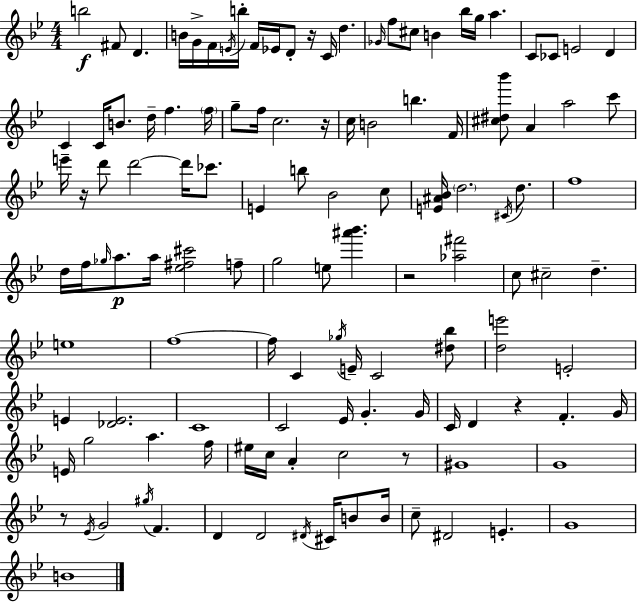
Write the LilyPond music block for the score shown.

{
  \clef treble
  \numericTimeSignature
  \time 4/4
  \key bes \major
  b''2\f fis'8 d'4. | b'16 g'16-> f'16 \acciaccatura { e'16 } b''16-. f'16 ees'16 d'8-. r16 c'16 d''4. | \grace { ges'16 } f''8 cis''8 b'4 bes''16 g''16 a''4. | c'8 ces'8 e'2 d'4 | \break c'4 c'16 b'8. d''16-- f''4. \parenthesize f''16 | g''8-- f''16 c''2. r16 | c''16 b'2 b''4. f'16 | <cis'' dis'' bes'''>8 a'4 a''2 c'''8 | \break e'''16-- r16 d'''8 d'''2~ d'''16 ces'''8. | e'4 b''8 bes'2 c''8 | <e' ais' bes'>16 \parenthesize d''2. \acciaccatura { cis'16 } d''8. | f''1 | \break d''16 f''16 \grace { ges''16 } a''8.\p a''16 <ees'' fis'' cis'''>2 f''8-- | g''2 e''8 <ais''' bes'''>4. | r2 <aes'' fis'''>2 | c''8 cis''2-- d''4.-- | \break e''1 | f''1~ | f''16 c'4 \acciaccatura { ges''16 } e'16-- c'2 <dis'' bes''>8 | <d'' e'''>2 e'2-. | \break e'4 <des' e'>2. | c'1 | c'2 ees'16 g'4.-. g'16 | c'16 d'4 r4 f'4.-. g'16 | \break e'16 g''2 a''4. f''16 | eis''16 c''16 a'4-. c''2 r8 | gis'1 | g'1 | \break r8 \acciaccatura { ees'16 } g'2 \acciaccatura { gis''16 } f'4. | d'4 d'2 \acciaccatura { dis'16 } cis'16 b'8 b'16 | c''8-- dis'2 e'4.-. | g'1 | \break b'1 | \bar "|."
}